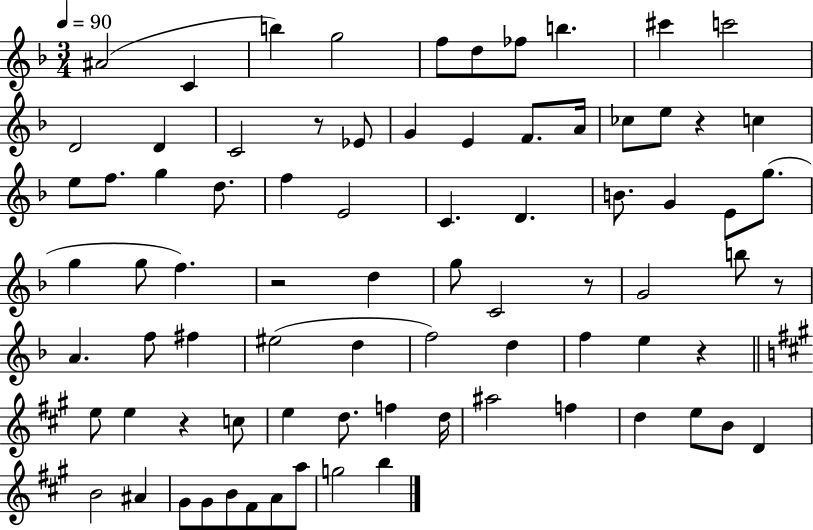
A#4/h C4/q B5/q G5/h F5/e D5/e Fb5/e B5/q. C#6/q C6/h D4/h D4/q C4/h R/e Eb4/e G4/q E4/q F4/e. A4/s Cb5/e E5/e R/q C5/q E5/e F5/e. G5/q D5/e. F5/q E4/h C4/q. D4/q. B4/e. G4/q E4/e G5/e. G5/q G5/e F5/q. R/h D5/q G5/e C4/h R/e G4/h B5/e R/e A4/q. F5/e F#5/q E#5/h D5/q F5/h D5/q F5/q E5/q R/q E5/e E5/q R/q C5/e E5/q D5/e. F5/q D5/s A#5/h F5/q D5/q E5/e B4/e D4/q B4/h A#4/q G#4/e G#4/e B4/e F#4/e A4/e A5/e G5/h B5/q